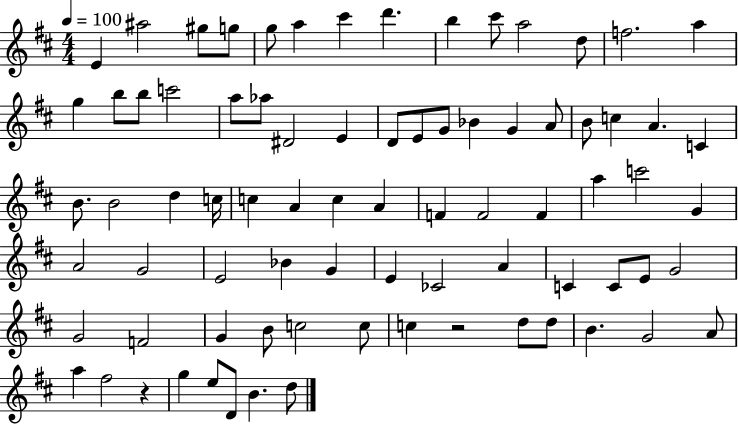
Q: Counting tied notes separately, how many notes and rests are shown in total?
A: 79